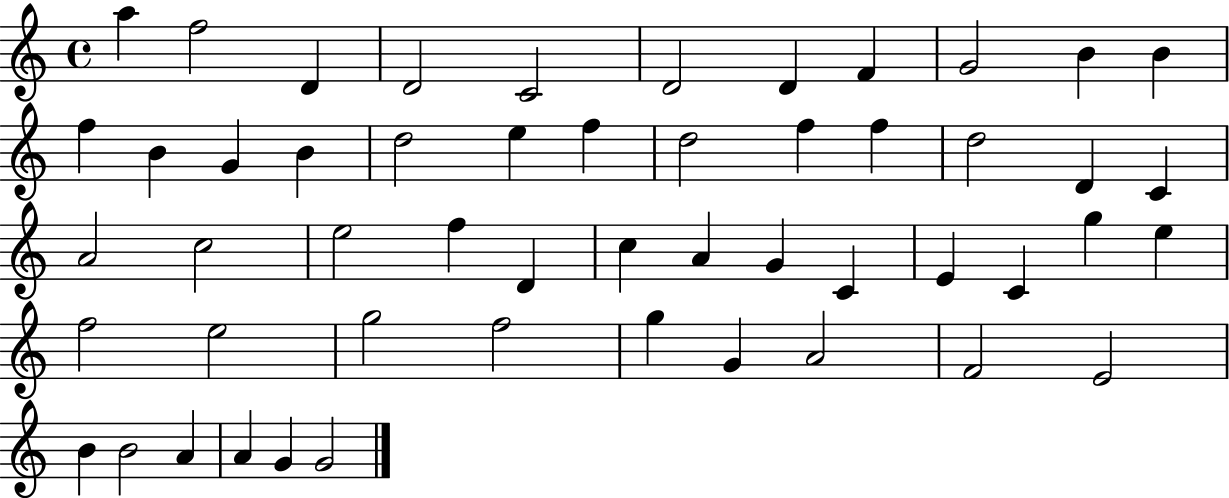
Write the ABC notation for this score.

X:1
T:
M:C
L:1/8
K:C
a2 f4 D2 | D4 C4 | D4 D2 F2 | G4 B2 B2 |
f2 B2 G2 B2 | d4 e2 f2 | d4 f2 f2 | d4 D2 C2 |
A4 c4 | e4 f2 D2 | c2 A2 G2 C2 | E2 C2 g2 e2 |
f4 e4 | g4 f4 | g2 G2 A4 | F4 E4 |
B2 B4 A2 | A2 G2 G4 |]